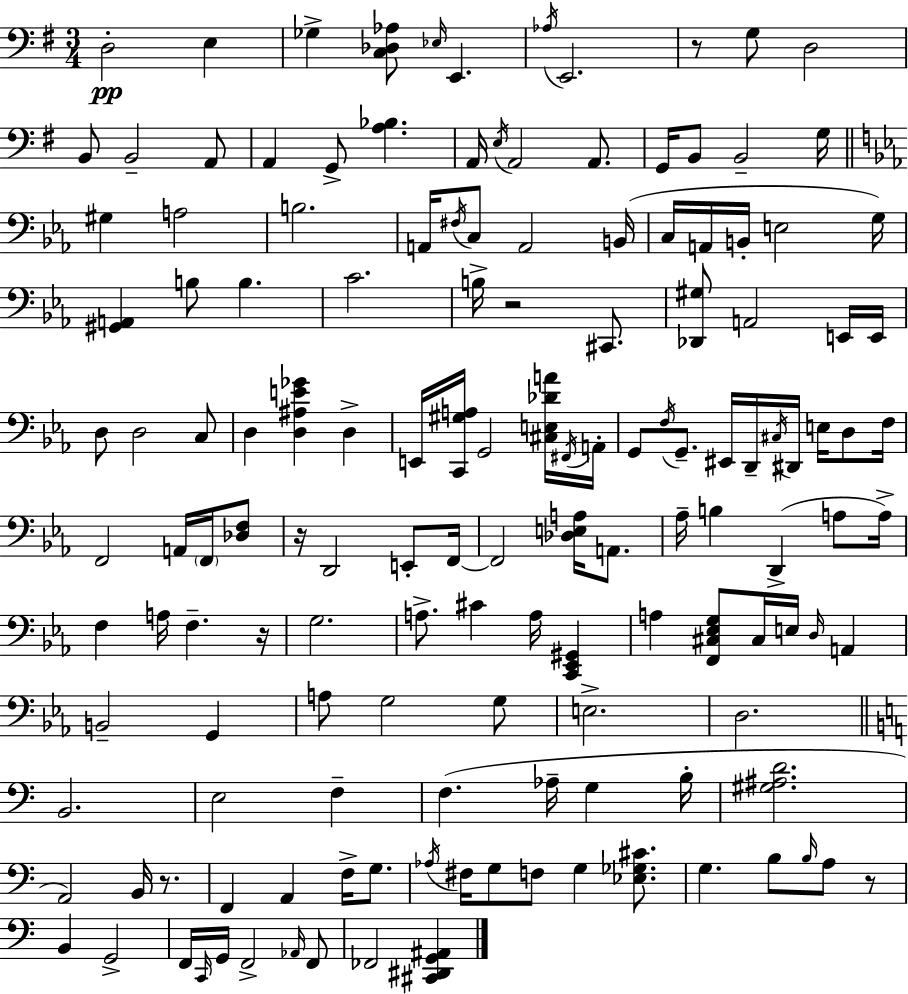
X:1
T:
M:3/4
L:1/8
K:G clef=bass
!pp!.D,4 E,2 | !accent!_G,2 [C,_D,_A,] {_E,/2} =E,,3 | {/_A,/2} E,,6 | z G, D,4 |
B,, !tenuto!B,,4 A,, | A,,2 !accent!G,, [A,_B,]3 | A,,/2 {/E,/2} A,,4 A,,3/2 | G,,/2 B,, !tenuto!B,,4 G,/2 ||
K:Eb clef=bass
^G,2 =A,4 | =B,6 | =A,,/2 {/^F,/2} C, =A,,4 (=B,,/2 | C,/2 =A,,/2 .=B,,/2 =E,4 G,/2) |
[^G,,=A,,]2 =B, =B,3 | C6 | !accent!=B,/2 z4 ^C,,3/2 | [_D,,^G,] =A,,4 =E,,/2 =E,,/2 |
D, D,4 C, | D,2 [D,^A,=E_G]2 !accent!D,2 | =E,,/2 [C,,^G,=A,]/2 =G,,4 [^C,=E,_D=A]/2 {/^F,,/2} .=A,,/2 | G,, {/F,/2} !tenuto!G,,3/2 ^E,,/2 !tenuto!D,,/2 {/^C,/2} ^D,,/2 =E,/2 =D, F,/2 |
F,,4 =A,,/2 F,,/2 [_D,F,] | z/2 D,,4 .=E,, F,,/2- | F,,4 [_D,=E,=A,]/2 =A,,3/2 | !tenuto!A,/2 =B,2 (!accent!D,,2 =A, !accent!=A,/2) |
F,2 =A,/2 !tenuto!F,3 z/2 | G,6 | !accent!=A,3/2 ^C2 =A,/2 [=C,,E,,^G,,]2 | =A,2 [F,,^C,E,G,] ^C,/2 =E,/2 {D,/2} =A,,2 |
!tenuto!=B,,4 G,,2 | =A, G,4 G, | !accent!=E,6 | D,6 ||
K:Am clef=bass
B,,6 | E,4 !tenuto!F,2 | (F,3 !tenuto!_A,/2 G,2 .B,/2 | [^G,^A,D]6 |
A,,4) B,,/2 z3/2 | F,,2 A,,2 !accent!F,/2 G,3/2 | {/_A,/2} ^F,/2 G, =F, G,2 [_E,_G,^C]3/2 | G,3 B, {B,/2} A, z |
B,,2 !accent!G,,4 | F,,/2 {C,,/2} G,,/2 !accent!F,,4 {_A,,/2} F,, | _F,,4 [^C,,^D,,G,,^A,,]2 |]